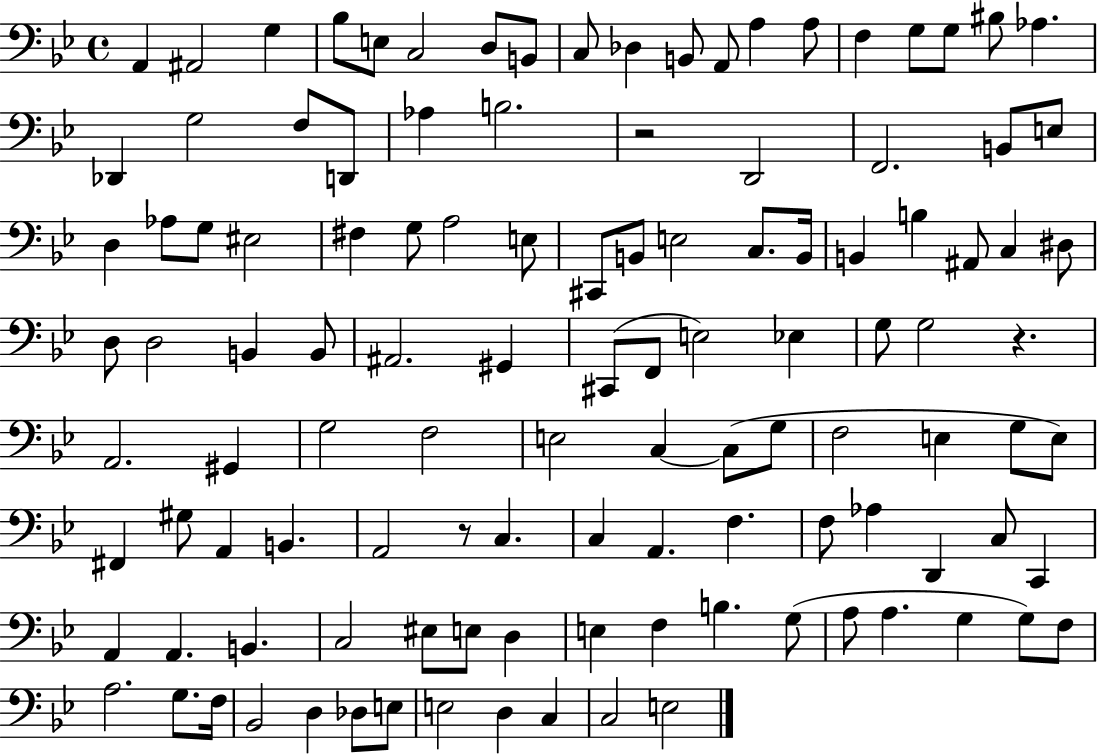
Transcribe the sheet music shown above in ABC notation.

X:1
T:
M:C
L:1/8
K:Bb clef=bass
A,,2 ^A,,4 G,2 | B, =E, C,4 D, =B,, | C, _D,2 =B,, A,, A,2 A, | F,2 G, G, ^B, _A,3 |
_D,,2 G,4 F, =D,, | _A,2 =B,6 | z4 D,,4 | F,,6 =B,, =E, |
D,2 _A, G, ^E,4 | ^F,2 G, A,4 =E, | ^C,, =B,, =E,4 =C,3/2 =B,,/2 | =B,,2 =B,2 ^A,, C,2 ^D, |
D, D,4 =B,,2 =B,, | ^A,,6 ^G,,2 | (^C,, F,, =E,4) _E,2 | G, G,4 z3 |
A,,6 ^G,,2 | G,4 F,4 | =E,4 C,2- (C, G, | F,4 =E,2 G, =E,) |
^F,,2 ^G, A,,2 =B,,3 | A,,4 z C,3 | C,2 A,,3 F,3 | F, _A,2 D,,2 C, C,,2 |
A,,2 A,,3 =B,,3 | C,4 ^E, =E, D,2 | =E,2 F,2 =B,3 (G, | A, A,3 G,2 G,) F, |
A,6 G,3/2 F,/2 | B,,4 D,2 _D, =E, | =E,4 D,2 C,2 | C,4 =E,4 |]